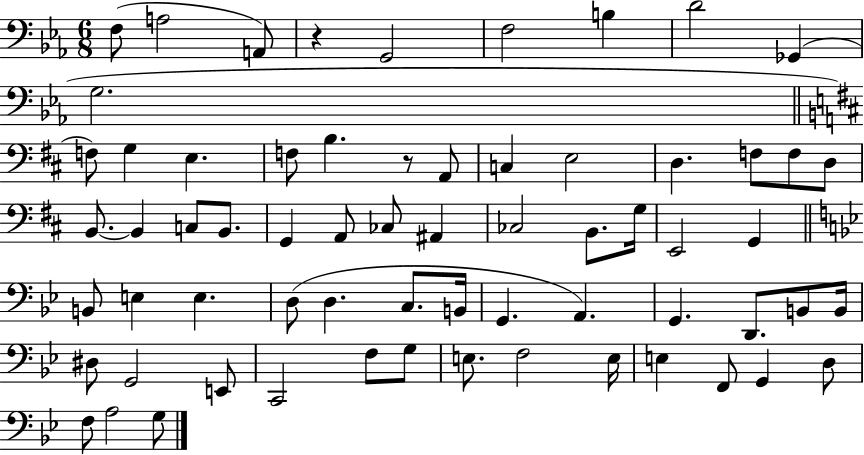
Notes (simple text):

F3/e A3/h A2/e R/q G2/h F3/h B3/q D4/h Gb2/q G3/h. F3/e G3/q E3/q. F3/e B3/q. R/e A2/e C3/q E3/h D3/q. F3/e F3/e D3/e B2/e. B2/q C3/e B2/e. G2/q A2/e Cb3/e A#2/q Cb3/h B2/e. G3/s E2/h G2/q B2/e E3/q E3/q. D3/e D3/q. C3/e. B2/s G2/q. A2/q. G2/q. D2/e. B2/e B2/s D#3/e G2/h E2/e C2/h F3/e G3/e E3/e. F3/h E3/s E3/q F2/e G2/q D3/e F3/e A3/h G3/e